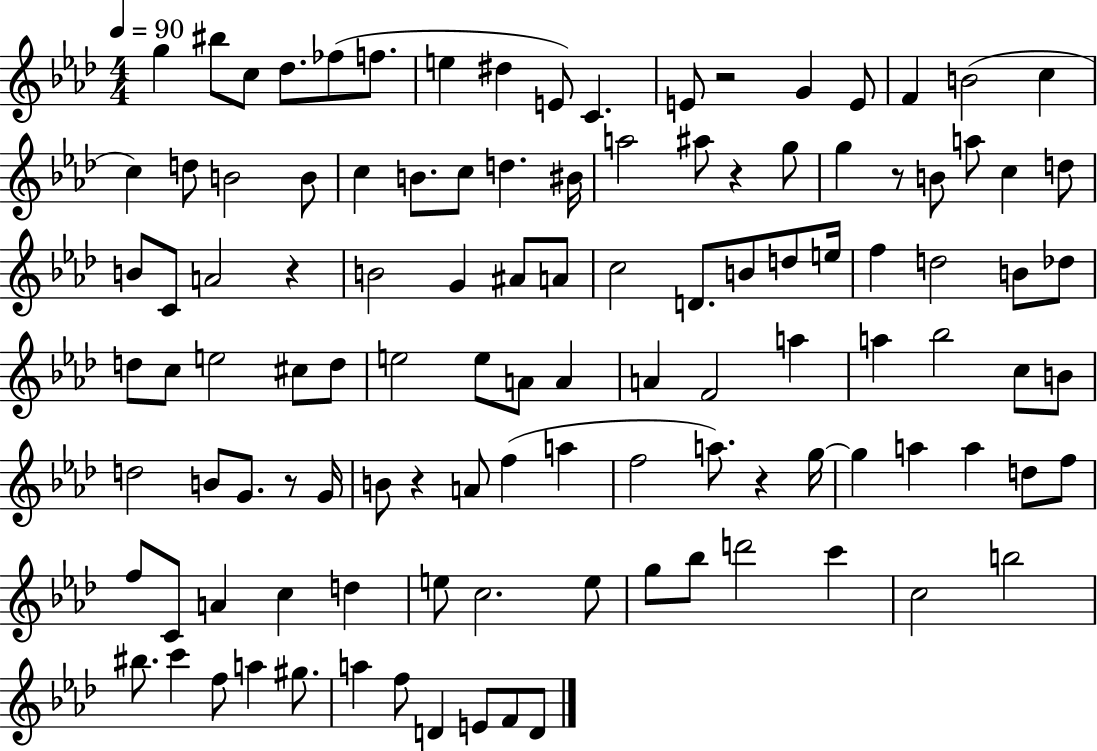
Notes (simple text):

G5/q B#5/e C5/e Db5/e. Fb5/e F5/e. E5/q D#5/q E4/e C4/q. E4/e R/h G4/q E4/e F4/q B4/h C5/q C5/q D5/e B4/h B4/e C5/q B4/e. C5/e D5/q. B#4/s A5/h A#5/e R/q G5/e G5/q R/e B4/e A5/e C5/q D5/e B4/e C4/e A4/h R/q B4/h G4/q A#4/e A4/e C5/h D4/e. B4/e D5/e E5/s F5/q D5/h B4/e Db5/e D5/e C5/e E5/h C#5/e D5/e E5/h E5/e A4/e A4/q A4/q F4/h A5/q A5/q Bb5/h C5/e B4/e D5/h B4/e G4/e. R/e G4/s B4/e R/q A4/e F5/q A5/q F5/h A5/e. R/q G5/s G5/q A5/q A5/q D5/e F5/e F5/e C4/e A4/q C5/q D5/q E5/e C5/h. E5/e G5/e Bb5/e D6/h C6/q C5/h B5/h B#5/e. C6/q F5/e A5/q G#5/e. A5/q F5/e D4/q E4/e F4/e D4/e